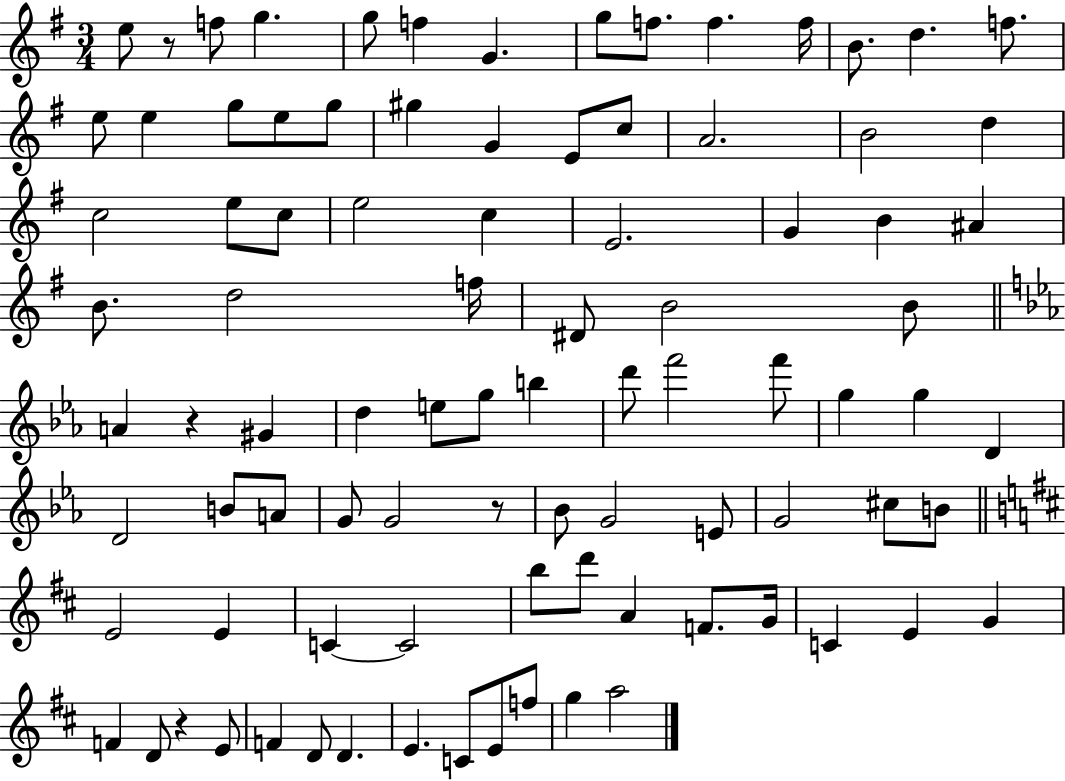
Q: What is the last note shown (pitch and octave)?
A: A5